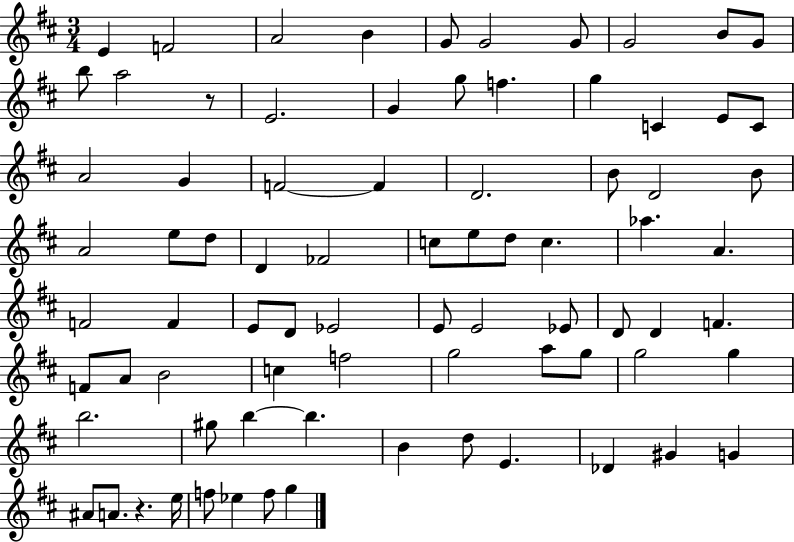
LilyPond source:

{
  \clef treble
  \numericTimeSignature
  \time 3/4
  \key d \major
  e'4 f'2 | a'2 b'4 | g'8 g'2 g'8 | g'2 b'8 g'8 | \break b''8 a''2 r8 | e'2. | g'4 g''8 f''4. | g''4 c'4 e'8 c'8 | \break a'2 g'4 | f'2~ f'4 | d'2. | b'8 d'2 b'8 | \break a'2 e''8 d''8 | d'4 fes'2 | c''8 e''8 d''8 c''4. | aes''4. a'4. | \break f'2 f'4 | e'8 d'8 ees'2 | e'8 e'2 ees'8 | d'8 d'4 f'4. | \break f'8 a'8 b'2 | c''4 f''2 | g''2 a''8 g''8 | g''2 g''4 | \break b''2. | gis''8 b''4~ b''4. | b'4 d''8 e'4. | des'4 gis'4 g'4 | \break ais'8 a'8. r4. e''16 | f''8 ees''4 f''8 g''4 | \bar "|."
}